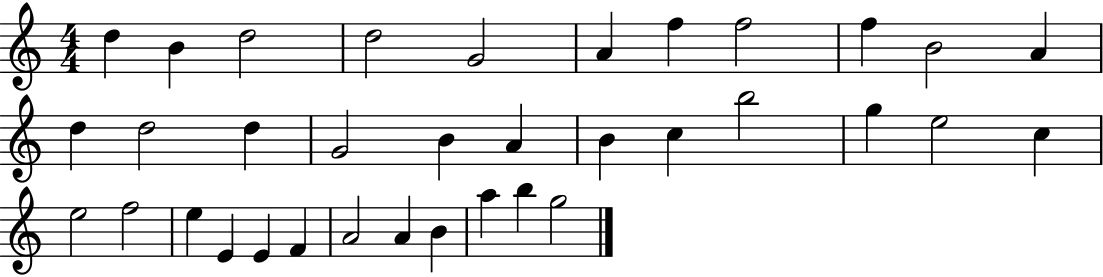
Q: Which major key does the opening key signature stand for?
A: C major